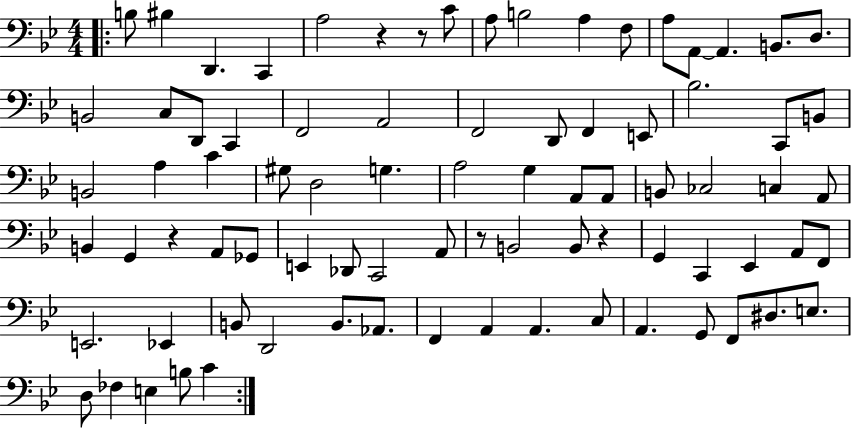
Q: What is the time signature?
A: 4/4